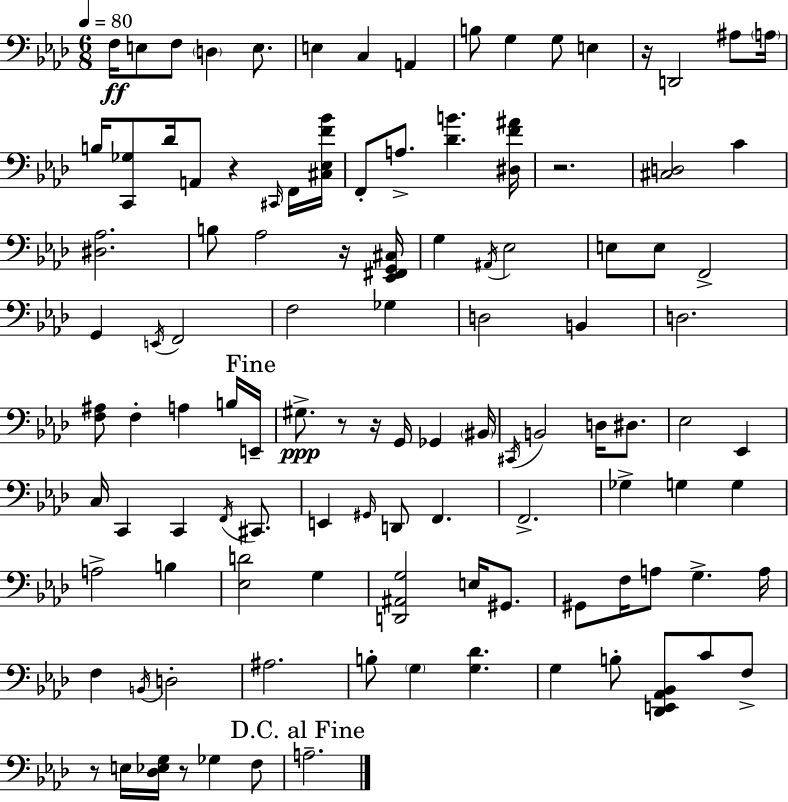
F3/s E3/e F3/e D3/q E3/e. E3/q C3/q A2/q B3/e G3/q G3/e E3/q R/s D2/h A#3/e A3/s B3/s [C2,Gb3]/e Db4/s A2/e R/q {C#2/s} F2/s [C#3,Eb3,F4,Bb4]/s F2/e A3/e. [Db4,B4]/q. [D#3,F4,A#4]/s R/h. [C#3,D3]/h C4/q [D#3,Ab3]/h. B3/e Ab3/h R/s [Eb2,F#2,G2,C#3]/s G3/q {A#2/s} Eb3/h E3/e E3/e F2/h G2/q {E2/s} F2/h F3/h Gb3/q D3/h B2/q D3/h. [F3,A#3]/e F3/q A3/q B3/s E2/s G#3/e. R/e R/s G2/s Gb2/q B#2/s {C#2/s} B2/h D3/s D#3/e. Eb3/h Eb2/q C3/s C2/q C2/q {F2/s} C#2/e. E2/q {G#2/s} D2/e F2/q. F2/h. Gb3/q G3/q G3/q A3/h B3/q [Eb3,D4]/h G3/q [D2,A#2,G3]/h E3/s G#2/e. G#2/e F3/s A3/e G3/q. A3/s F3/q {B2/s} D3/h A#3/h. B3/e G3/q [G3,Db4]/q. G3/q B3/e [Db2,E2,Ab2,Bb2]/e C4/e F3/e R/e E3/s [Db3,Eb3,G3]/s R/e Gb3/q F3/e A3/h.